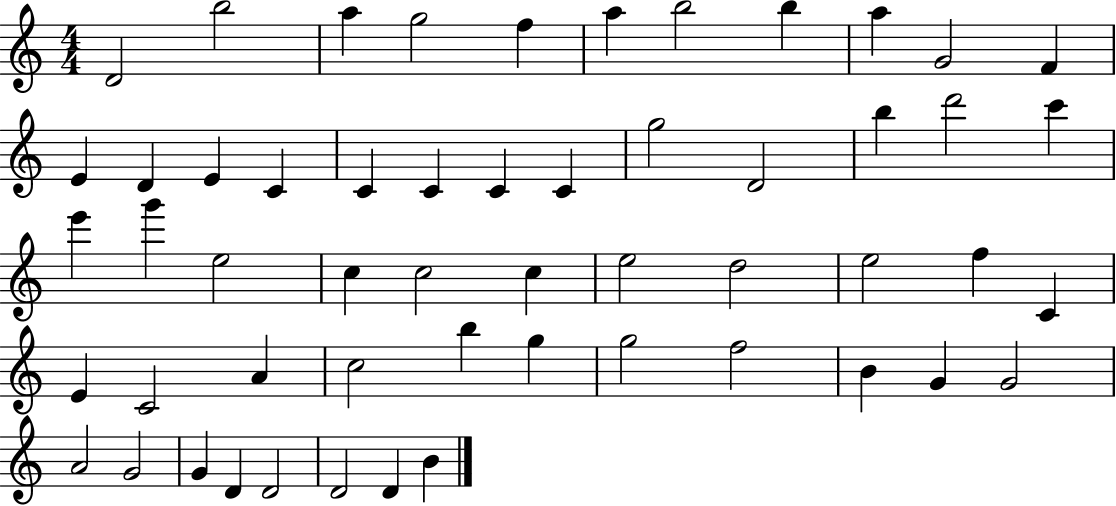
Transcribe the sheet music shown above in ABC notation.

X:1
T:
M:4/4
L:1/8
K:C
D4 b4 | a2 g4 f2 | a2 b4 b2 | a2 G4 F2 |
E2 D2 E2 C2 | C2 C2 C2 C2 | g4 D4 | b2 d'4 c'2 |
e'2 g'2 e4 | c2 c4 c2 | e4 d4 | e4 f2 C2 |
E2 C4 A2 | c4 b2 g2 | g4 f4 | B2 G2 G4 |
A4 G4 | G2 D2 D4 | D4 D2 B2 |]